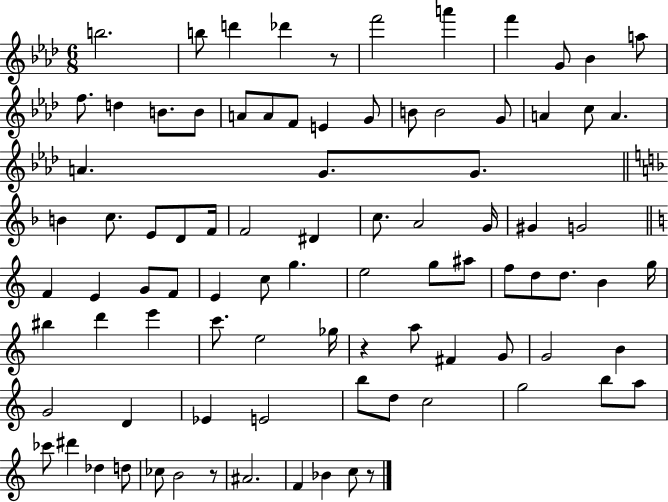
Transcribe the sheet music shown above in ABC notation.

X:1
T:
M:6/8
L:1/8
K:Ab
=b6 | =b =d'2 _d'2 z | f'4 =a'2 | f'2 G B2 =a |
f3/2 =d2 =B3/2 =B | =A =A F =E2 G | =B =B4 G | =A2 c =A3 |
=A3 G3/2 G3/2 ||
K:F
=B2 c3/2 E D F/2 | F4 ^D2 | c3/2 A4 G/2 | ^G2 =G4 ||
K:C
F2 E2 G F | E2 c g3 | e4 g ^a | f d d3/2 B2 g/2 |
^b2 d'2 e'2 | c'3/2 e4 _g/2 | z2 a ^F2 G | G4 B2 |
G4 D2 | _E2 =E4 | b d c4 | g4 b a |
_c' ^d'2 _d2 =d | _c B4 z | ^A6 | F2 _B2 c z |]